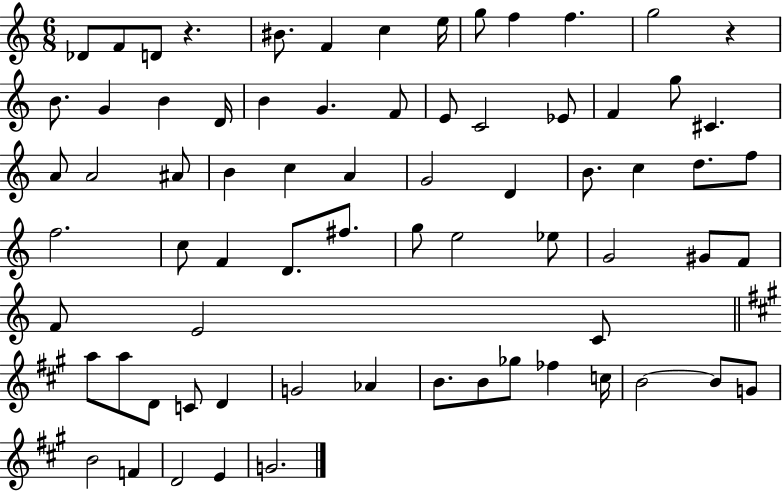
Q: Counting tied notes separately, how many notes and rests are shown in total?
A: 72